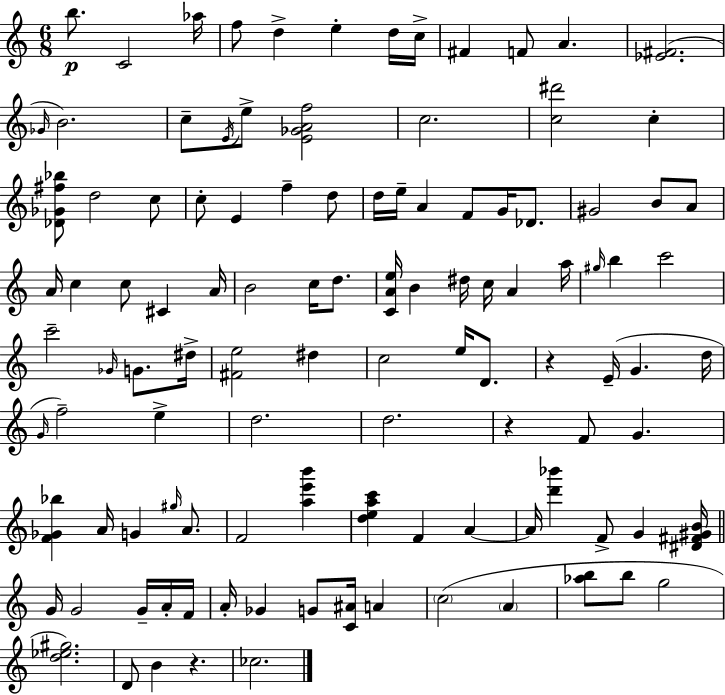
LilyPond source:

{
  \clef treble
  \numericTimeSignature
  \time 6/8
  \key a \minor
  b''8.\p c'2 aes''16 | f''8 d''4-> e''4-. d''16 c''16-> | fis'4 f'8 a'4. | <ees' fis'>2.( | \break \grace { ges'16 } b'2.) | c''8-- \acciaccatura { e'16 } e''8-> <e' ges' a' f''>2 | c''2. | <c'' dis'''>2 c''4-. | \break <des' ges' fis'' bes''>8 d''2 c''8 | c''8-. e'4 f''4-- d''8 | d''16 e''16-- a'4 f'8 g'16 des'8. | gis'2 b'8 a'8 | \break a'16 c''4 c''8 cis'4 a'16 | b'2 c''16 d''8. | <c' a' e''>16 b'4 dis''16 c''16 a'4 a''16 | \grace { gis''16 } b''4 c'''2 | \break c'''2-- \grace { ges'16 } g'8. dis''16-> | <fis' e''>2 dis''4 | c''2 e''16 d'8. | r4 e'16--( g'4. d''16 | \break \grace { g'16 } f''2--) e''4-> | d''2. | d''2. | r4 f'8 g'4. | \break <f' ges' bes''>4 a'16 g'4 \grace { gis''16 } a'8. | f'2 <a'' e''' b'''>4 | <d'' e'' a'' c'''>4 f'4 a'4~ | a'16 <d''' bes'''>4 f'8-> g'4 <dis' fis' gis' b'>16 | \break \bar "||" \break \key c \major g'16 g'2 g'16-- a'16-. f'16 | a'16-. ges'4 g'8 <c' ais'>16 a'4 | \parenthesize c''2( \parenthesize a'4 | <aes'' b''>8 b''8 g''2 | \break <d'' ees'' gis''>2.) | d'8 b'4 r4. | ces''2. | \bar "|."
}